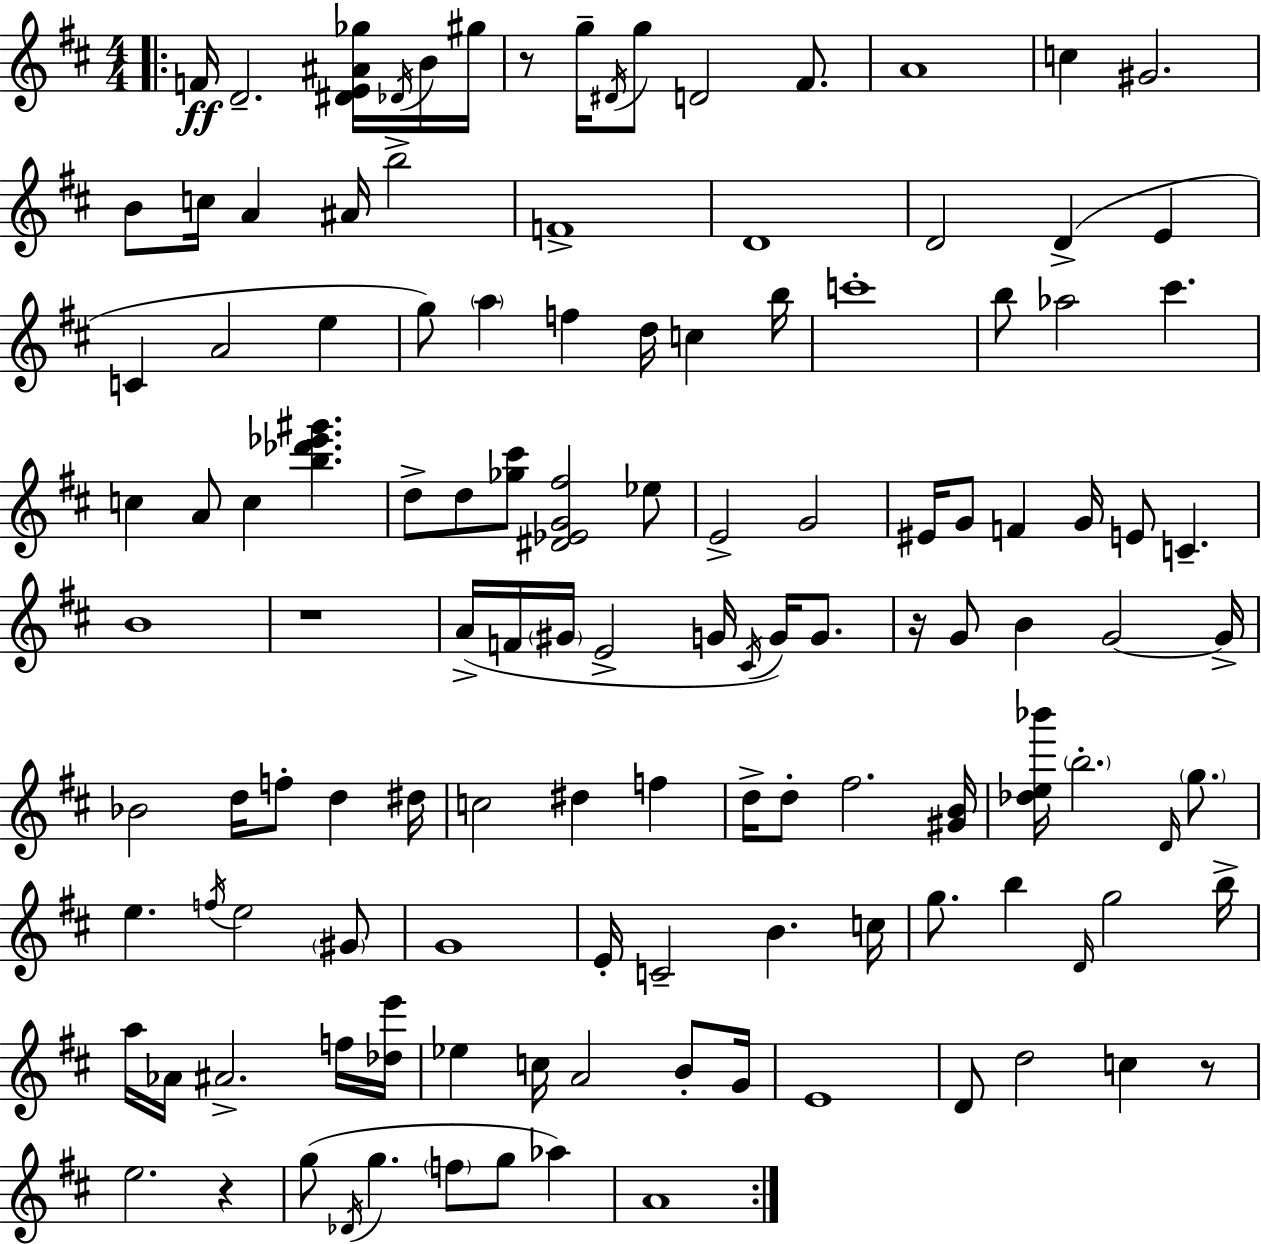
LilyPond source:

{
  \clef treble
  \numericTimeSignature
  \time 4/4
  \key d \major
  \repeat volta 2 { \bar ".|:" f'16\ff d'2.-- <dis' e' ais' ges''>16 \acciaccatura { des'16 } b'16 gis''16 | r8 g''16-- \acciaccatura { dis'16 } g''8 d'2 fis'8. | a'1 | c''4 gis'2. | \break b'8 c''16 a'4 ais'16 b''2-> | f'1-> | d'1 | d'2 d'4->( e'4 | \break c'4 a'2 e''4 | g''8) \parenthesize a''4 f''4 d''16 c''4 b''16 | c'''1-. | b''8 aes''2 cis'''4. | \break c''4 a'8 c''4 <b'' des''' ees''' gis'''>4. | d''8-> d''8 <ges'' cis'''>8 <dis' ees' g' fis''>2 ees''8 | e'2-> g'2 | eis'16 g'8 f'4 g'16 e'8 c'4.-- | \break b'1 | r1 | a'16->( f'16 \parenthesize gis'16 e'2-> g'16 \acciaccatura { cis'16 }) g'16 g'8. | r16 g'8 b'4 g'2~ g'16-> | \break bes'2 d''16 f''8-. d''4 dis''16 | c''2 dis''4 f''4 | d''16-> d''8-. fis''2. <gis' b'>16 | <des'' e'' bes'''>16 \parenthesize b''2.-. \grace { d'16 } \parenthesize g''8. | \break e''4. \acciaccatura { f''16 } e''2 \parenthesize gis'8 | g'1 | e'16-. c'2-- b'4. c''16 | g''8. b''4 \grace { d'16 } g''2 b''16-> | \break a''16 aes'16 ais'2.-> f''16 <des'' e'''>16 | ees''4 c''16 a'2 b'8-. g'16 | e'1 | d'8 d''2 c''4 r8 | \break e''2. r4 | g''8( \acciaccatura { des'16 } g''4. \parenthesize f''8 g''8 aes''4) | a'1 | }
}